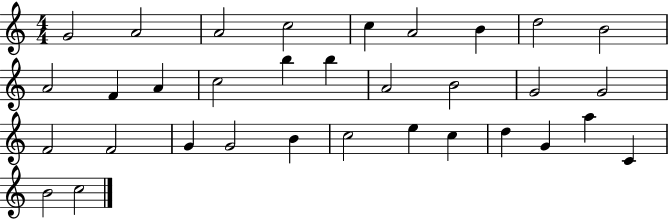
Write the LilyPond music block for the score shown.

{
  \clef treble
  \numericTimeSignature
  \time 4/4
  \key c \major
  g'2 a'2 | a'2 c''2 | c''4 a'2 b'4 | d''2 b'2 | \break a'2 f'4 a'4 | c''2 b''4 b''4 | a'2 b'2 | g'2 g'2 | \break f'2 f'2 | g'4 g'2 b'4 | c''2 e''4 c''4 | d''4 g'4 a''4 c'4 | \break b'2 c''2 | \bar "|."
}